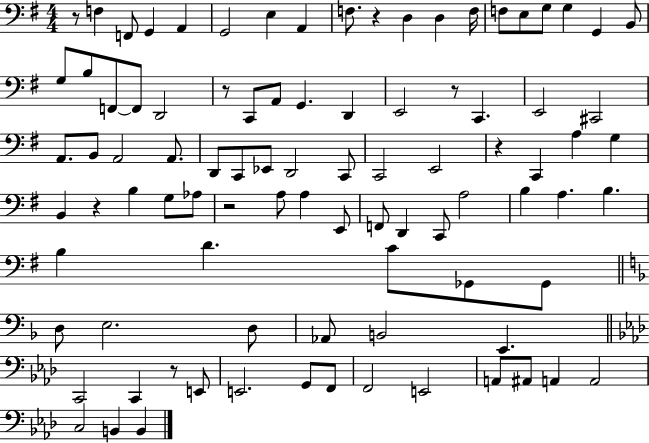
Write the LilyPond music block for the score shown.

{
  \clef bass
  \numericTimeSignature
  \time 4/4
  \key g \major
  r8 f4 f,8 g,4 a,4 | g,2 e4 a,4 | f8. r4 d4 d4 f16 | f8 e8 g8 g4 g,4 b,8 | \break g8 b8 f,8~ f,8 d,2 | r8 c,8 a,8 g,4. d,4 | e,2 r8 c,4. | e,2 cis,2 | \break a,8. b,8 a,2 a,8. | d,8 c,8 ees,8 d,2 c,8 | c,2 e,2 | r4 c,4 a4 g4 | \break b,4 r4 b4 g8 aes8 | r2 a8 a4 e,8 | f,8 d,4 c,8 a2 | b4 a4. b4. | \break b4 d'4. c'8 ges,8 ges,8 | \bar "||" \break \key d \minor d8 e2. d8 | aes,8 b,2 e,4. | \bar "||" \break \key f \minor c,2 c,4 r8 e,8 | e,2. g,8 f,8 | f,2 e,2 | a,8 ais,8 a,4 a,2 | \break c2 b,4 b,4 | \bar "|."
}